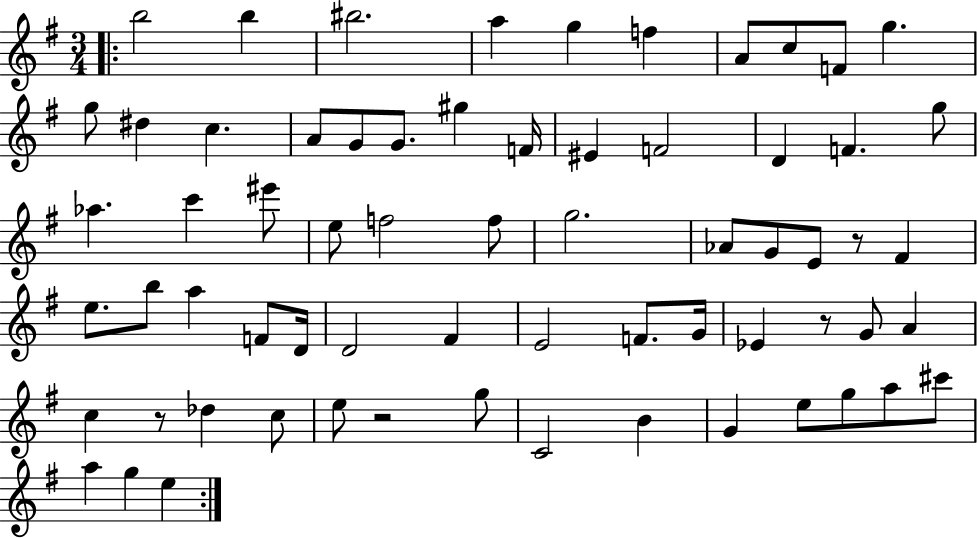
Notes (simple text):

B5/h B5/q B#5/h. A5/q G5/q F5/q A4/e C5/e F4/e G5/q. G5/e D#5/q C5/q. A4/e G4/e G4/e. G#5/q F4/s E#4/q F4/h D4/q F4/q. G5/e Ab5/q. C6/q E#6/e E5/e F5/h F5/e G5/h. Ab4/e G4/e E4/e R/e F#4/q E5/e. B5/e A5/q F4/e D4/s D4/h F#4/q E4/h F4/e. G4/s Eb4/q R/e G4/e A4/q C5/q R/e Db5/q C5/e E5/e R/h G5/e C4/h B4/q G4/q E5/e G5/e A5/e C#6/e A5/q G5/q E5/q